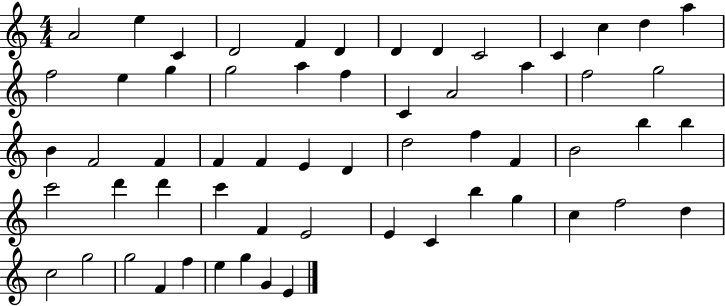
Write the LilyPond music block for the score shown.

{
  \clef treble
  \numericTimeSignature
  \time 4/4
  \key c \major
  a'2 e''4 c'4 | d'2 f'4 d'4 | d'4 d'4 c'2 | c'4 c''4 d''4 a''4 | \break f''2 e''4 g''4 | g''2 a''4 f''4 | c'4 a'2 a''4 | f''2 g''2 | \break b'4 f'2 f'4 | f'4 f'4 e'4 d'4 | d''2 f''4 f'4 | b'2 b''4 b''4 | \break c'''2 d'''4 d'''4 | c'''4 f'4 e'2 | e'4 c'4 b''4 g''4 | c''4 f''2 d''4 | \break c''2 g''2 | g''2 f'4 f''4 | e''4 g''4 g'4 e'4 | \bar "|."
}